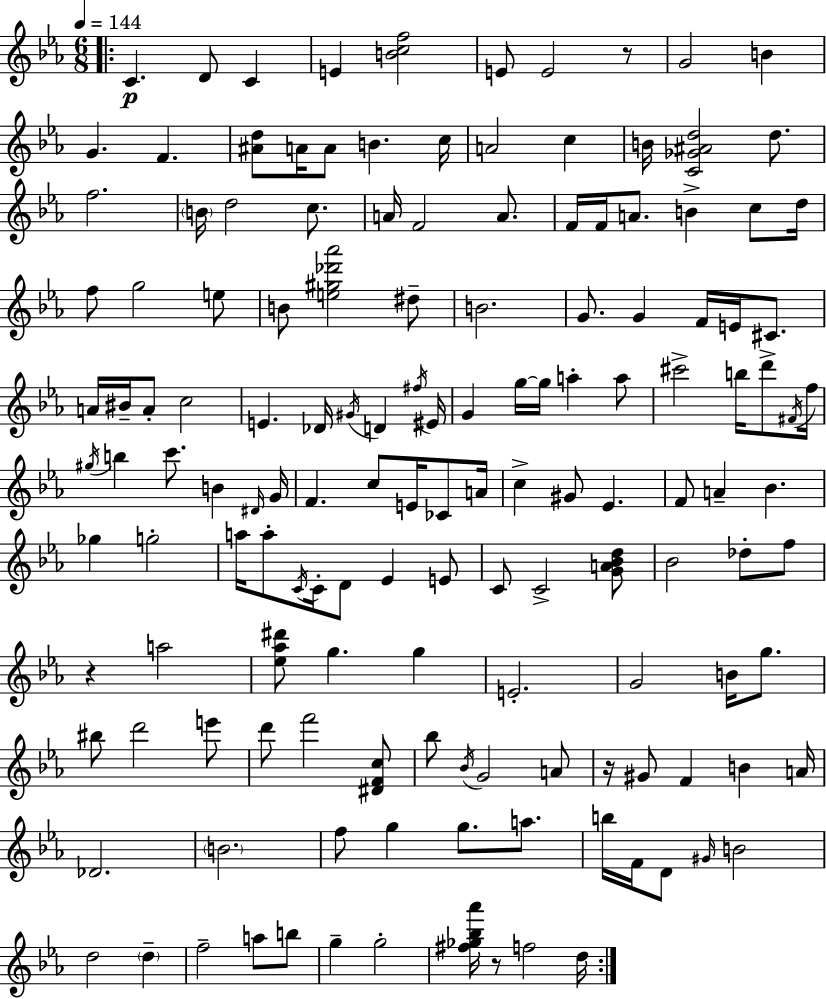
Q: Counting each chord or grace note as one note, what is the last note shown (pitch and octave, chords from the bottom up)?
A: D5